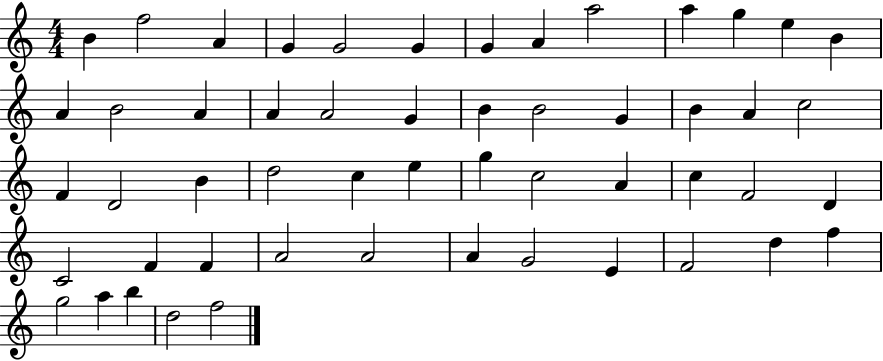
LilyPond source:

{
  \clef treble
  \numericTimeSignature
  \time 4/4
  \key c \major
  b'4 f''2 a'4 | g'4 g'2 g'4 | g'4 a'4 a''2 | a''4 g''4 e''4 b'4 | \break a'4 b'2 a'4 | a'4 a'2 g'4 | b'4 b'2 g'4 | b'4 a'4 c''2 | \break f'4 d'2 b'4 | d''2 c''4 e''4 | g''4 c''2 a'4 | c''4 f'2 d'4 | \break c'2 f'4 f'4 | a'2 a'2 | a'4 g'2 e'4 | f'2 d''4 f''4 | \break g''2 a''4 b''4 | d''2 f''2 | \bar "|."
}